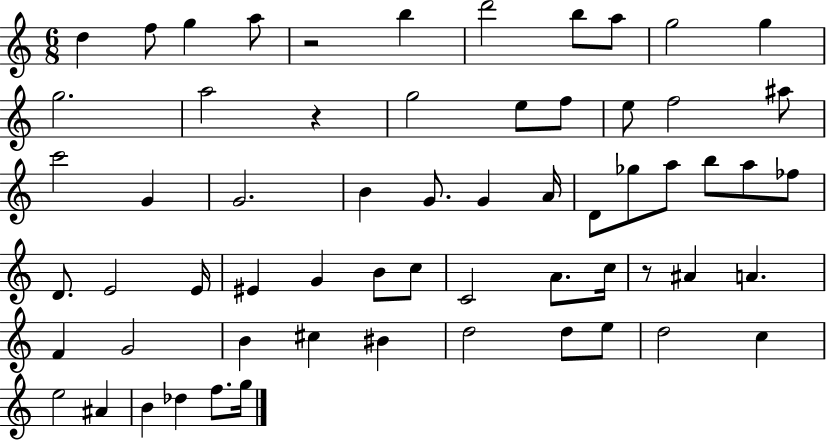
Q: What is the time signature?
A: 6/8